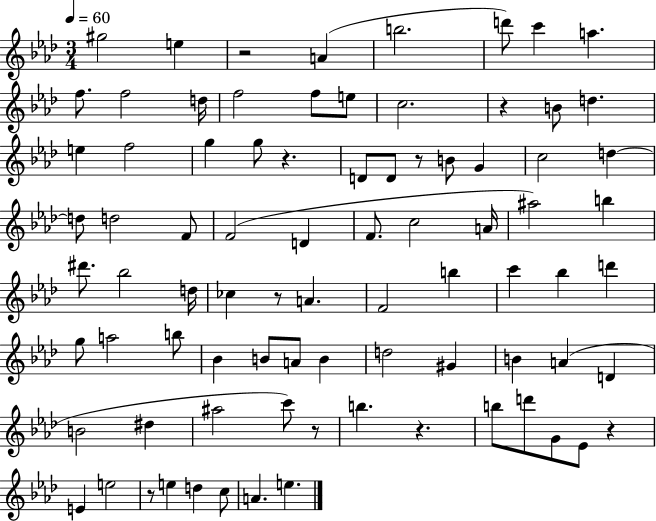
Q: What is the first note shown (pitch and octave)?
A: G#5